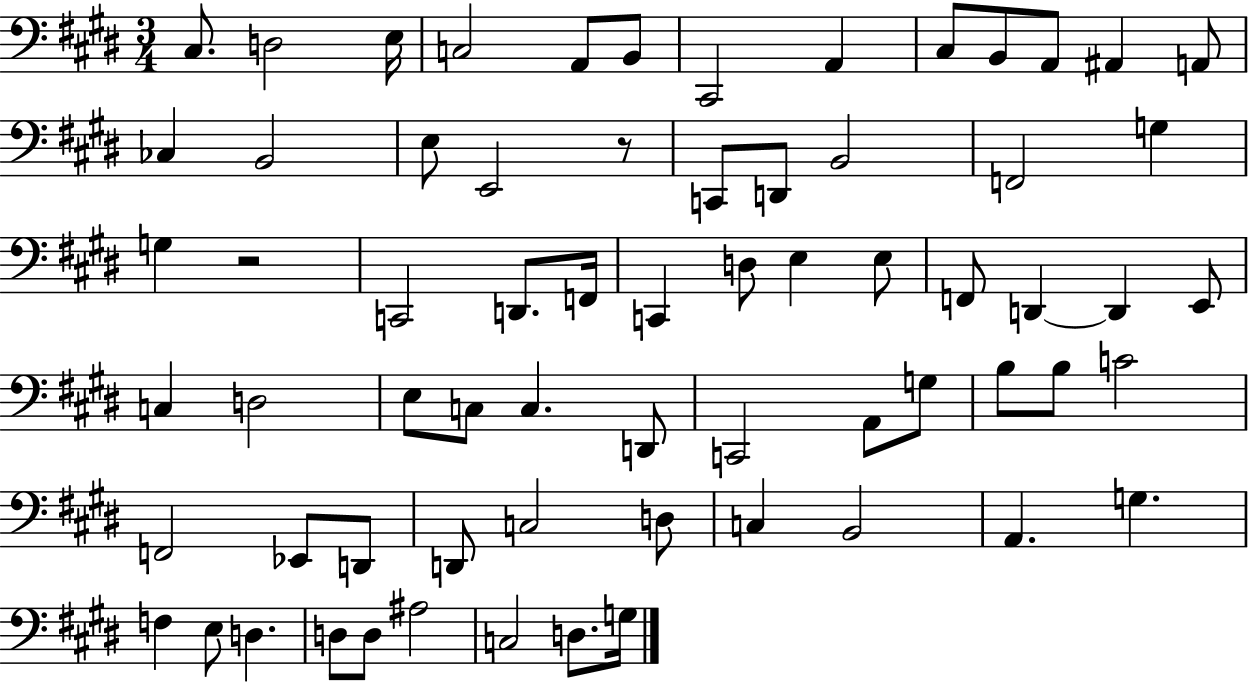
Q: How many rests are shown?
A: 2